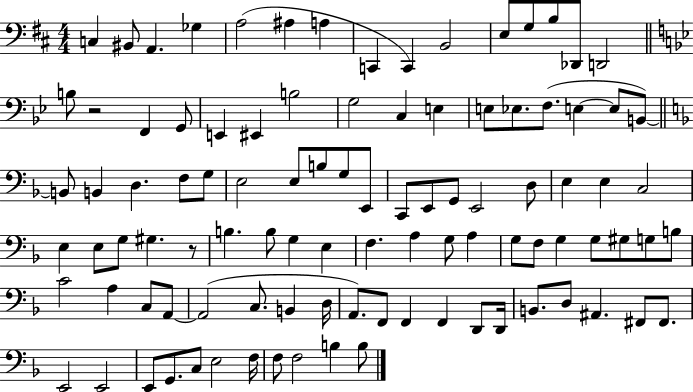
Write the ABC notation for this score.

X:1
T:
M:4/4
L:1/8
K:D clef=bass
=C,2 ^B,, A,,3 _G,2 | (A,4 ^A,2 =A,2 | =C,,2 =C,,2) B,,4 | E, G, B, _D,, =D,,4 ||
K:Bb clef=bass
=B, z4 F,,2 G,, | =E,,2 ^E,,2 =B,4 | G,4 C,2 =E,2 | =E, _E,3/2 (F,3/2 =E,2- =E, =B,,-) ||
K:Dm clef=bass
=B,, =B,,2 D,3 F, G, | E,4 E, =B, G, E,, | C,, E,, G,, E,,4 D, | E,2 E,2 C,4 |
E,2 E, G, ^G,3 z | =B,3 =B, G,2 E,2 | F,3 A,2 G, A,2 | G, F, G,2 G, ^G, =G, =B, |
C4 A,2 C, A,,- | (A,,4 C,3/2 =B,,2 D,/2 | A,,3/2) F,, F,,2 F,,2 D,, D,,/2 | =B,,3/2 D, ^A,,3 ^F,, ^F,,3/2 |
E,,4 E,,4 | E,, G,,3/2 C, E,4 F,/2 | F, F,4 =B,2 =B, |]